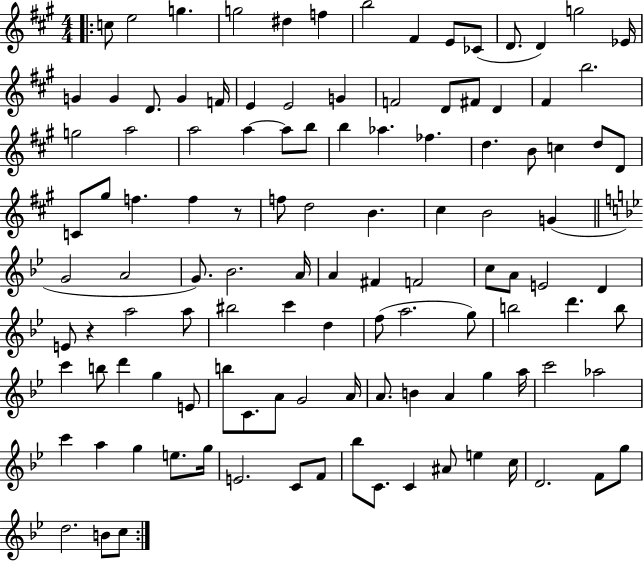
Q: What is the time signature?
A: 4/4